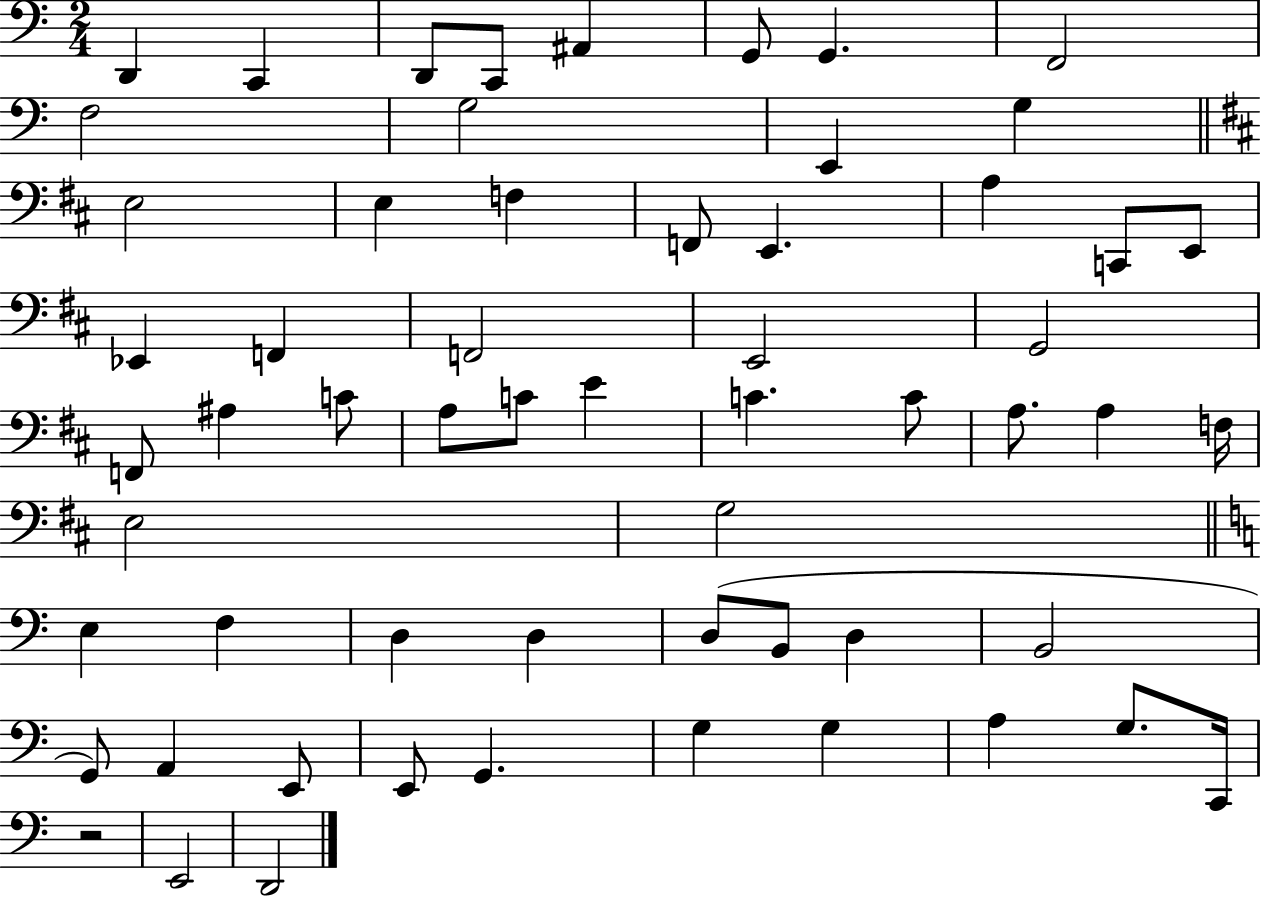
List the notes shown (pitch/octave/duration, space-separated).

D2/q C2/q D2/e C2/e A#2/q G2/e G2/q. F2/h F3/h G3/h E2/q G3/q E3/h E3/q F3/q F2/e E2/q. A3/q C2/e E2/e Eb2/q F2/q F2/h E2/h G2/h F2/e A#3/q C4/e A3/e C4/e E4/q C4/q. C4/e A3/e. A3/q F3/s E3/h G3/h E3/q F3/q D3/q D3/q D3/e B2/e D3/q B2/h G2/e A2/q E2/e E2/e G2/q. G3/q G3/q A3/q G3/e. C2/s R/h E2/h D2/h